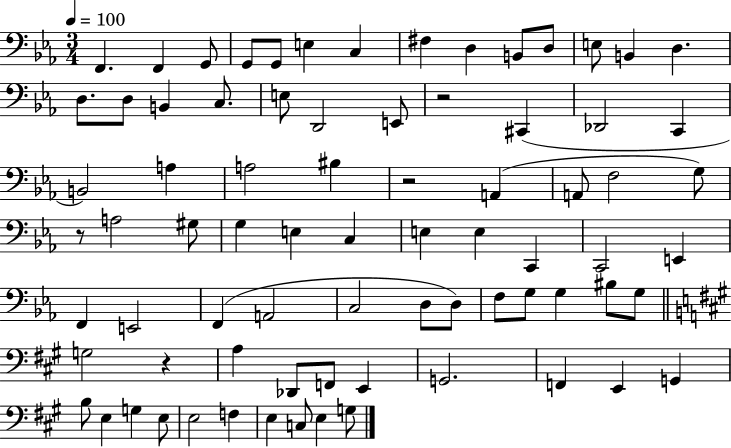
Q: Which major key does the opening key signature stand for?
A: Eb major